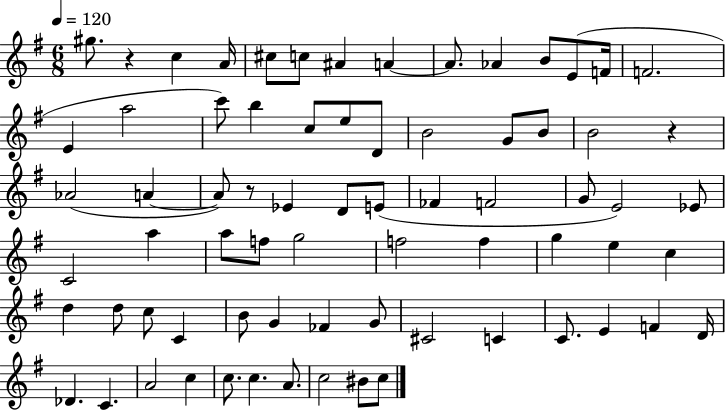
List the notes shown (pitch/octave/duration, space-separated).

G#5/e. R/q C5/q A4/s C#5/e C5/e A#4/q A4/q A4/e. Ab4/q B4/e E4/e F4/s F4/h. E4/q A5/h C6/e B5/q C5/e E5/e D4/e B4/h G4/e B4/e B4/h R/q Ab4/h A4/q A4/e R/e Eb4/q D4/e E4/e Fb4/q F4/h G4/e E4/h Eb4/e C4/h A5/q A5/e F5/e G5/h F5/h F5/q G5/q E5/q C5/q D5/q D5/e C5/e C4/q B4/e G4/q Fb4/q G4/e C#4/h C4/q C4/e. E4/q F4/q D4/s Db4/q. C4/q. A4/h C5/q C5/e. C5/q. A4/e. C5/h B#4/e C5/e